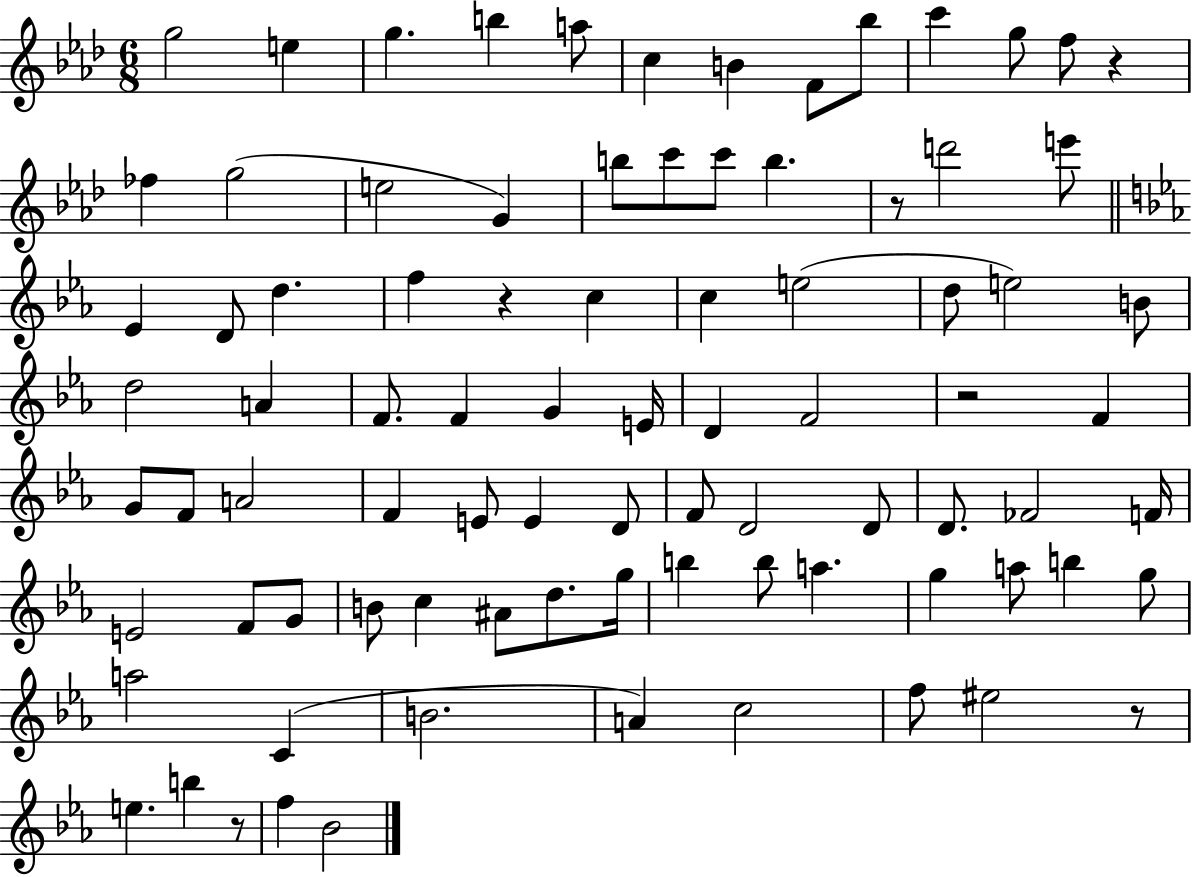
G5/h E5/q G5/q. B5/q A5/e C5/q B4/q F4/e Bb5/e C6/q G5/e F5/e R/q Fb5/q G5/h E5/h G4/q B5/e C6/e C6/e B5/q. R/e D6/h E6/e Eb4/q D4/e D5/q. F5/q R/q C5/q C5/q E5/h D5/e E5/h B4/e D5/h A4/q F4/e. F4/q G4/q E4/s D4/q F4/h R/h F4/q G4/e F4/e A4/h F4/q E4/e E4/q D4/e F4/e D4/h D4/e D4/e. Fb4/h F4/s E4/h F4/e G4/e B4/e C5/q A#4/e D5/e. G5/s B5/q B5/e A5/q. G5/q A5/e B5/q G5/e A5/h C4/q B4/h. A4/q C5/h F5/e E#5/h R/e E5/q. B5/q R/e F5/q Bb4/h